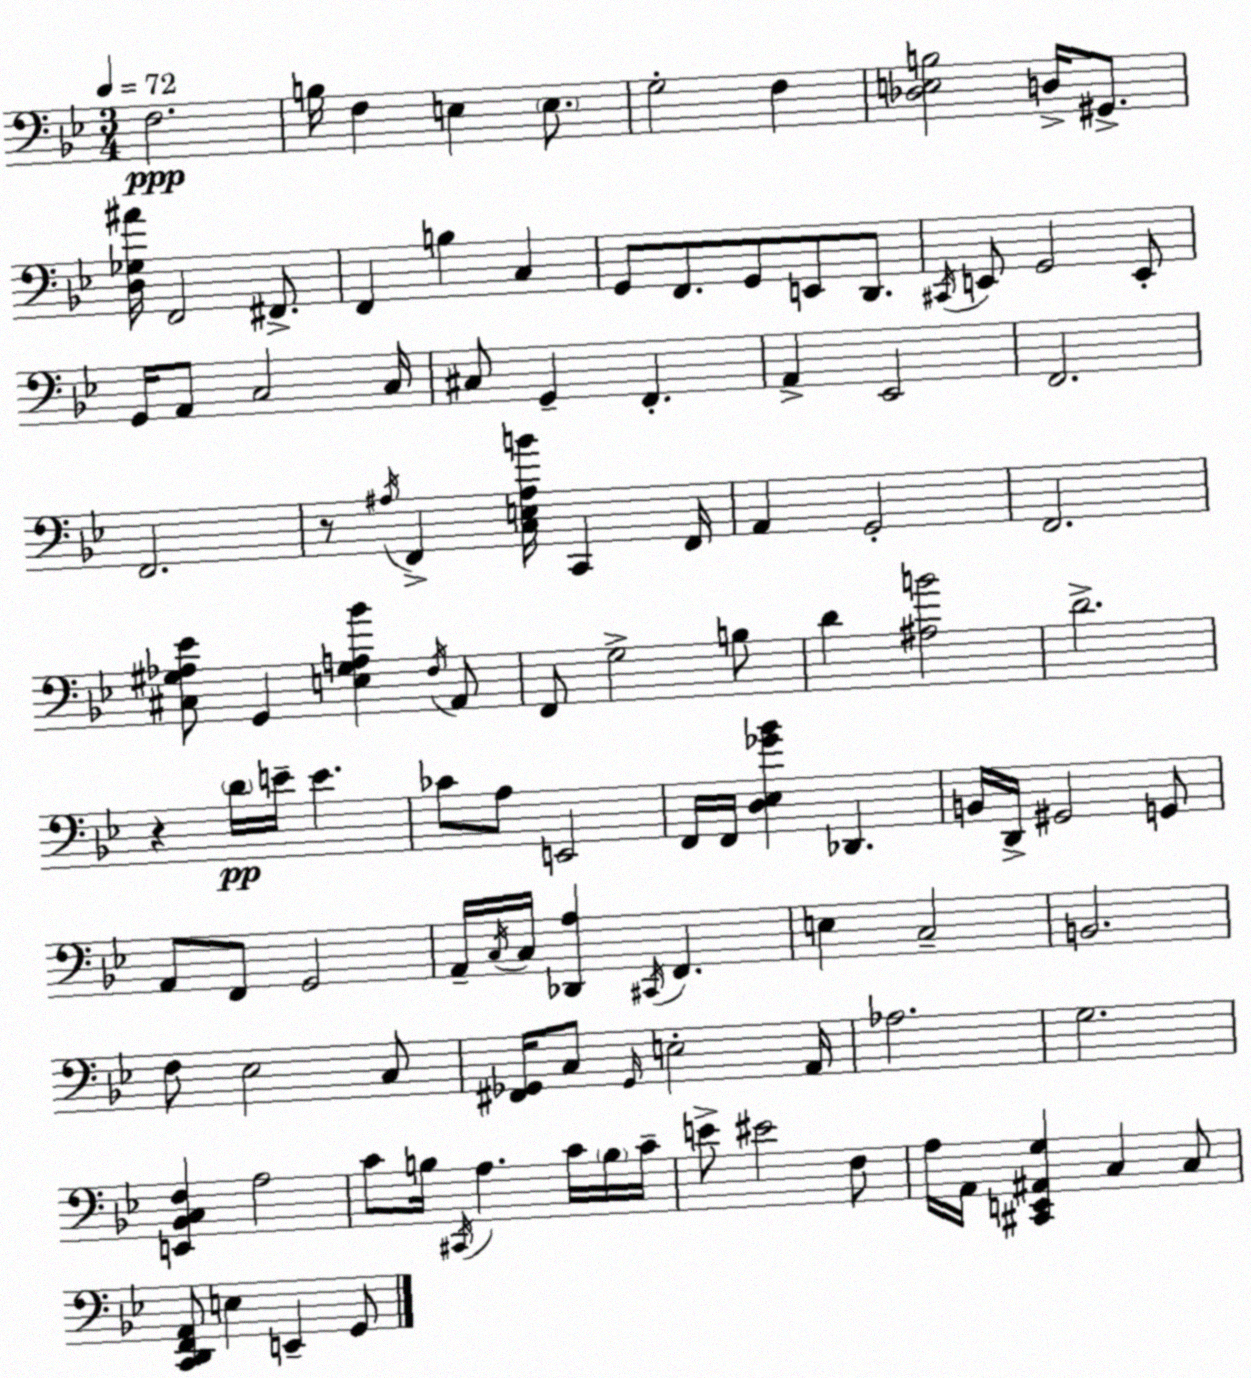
X:1
T:
M:3/4
L:1/8
Q:1/4=72
K:Bb clef=bass
!ppp!F,6 | =B,/2 F,2 =E,2 =E,3/2 | .G,4 F,2 | [_D,=E,=B,]4 !accent!=D,/2 !accent!^G,,3/2 |
[D,_G,^A]/2 F,,4 !accent!^F,,3/2 | F,,2 =B,2 C,2 | G,, F,,3/2 G,, =E,, D,,3/2 | {/^C,,/2} =E,, G,,4 .=E,, |
G,,/2 A,, C,4 C,/2 | ^C, !tenuto!G,,2 .F,,3 | !accent!A,,2 E,,4 | F,,6 |
F,,6 | z {/^A,/2} !accent!F,,2 [C,=E,^A,=B]/2 C,,2 F,,/2 | A,,2 .G,,4 | F,,6 |
[^C,^G,_A,E] =G,,2 [=E,^G,=A,B]2 {/F,/2} =A,, | F,, !accent!G,4 =B, | D2 [^A,=B]4 | !accent!D6 |
z2 !pp!D/2 !tenuto!=E/2 =E3 | _C A, =E,,4 | F,,/2 F,,/2 [D,E,_GB]2 _D,,3 | =B,,/2 !accent!D,,/2 ^G,,4 =G,, |
A,, F,, G,,4 | !tenuto!A,,/2 {/C,/2} C,/2 [_D,,A,]2 {/^C,,/2} F,,3 | =E,2 !tenuto!C,4 | =B,,6 |
F, E,4 C, | [^F,,_G,,]/2 C, {_G,,/2} .=E,4 A,,/2 | _A,6 | G,6 |
[=E,,B,,C,F,]2 A,4 | C =B,/2 {/^C,,/2} A,3 =C/2 =B,/2 !tenuto!=C/2 | !accent!=E ^E4 F, | A,/2 A,,/2 [^C,,=E,,^A,,G,]2 =C,2 =C, |
[C,,D,,F,,A,,] =E,2 !tenuto!=E,,2 G,, |]